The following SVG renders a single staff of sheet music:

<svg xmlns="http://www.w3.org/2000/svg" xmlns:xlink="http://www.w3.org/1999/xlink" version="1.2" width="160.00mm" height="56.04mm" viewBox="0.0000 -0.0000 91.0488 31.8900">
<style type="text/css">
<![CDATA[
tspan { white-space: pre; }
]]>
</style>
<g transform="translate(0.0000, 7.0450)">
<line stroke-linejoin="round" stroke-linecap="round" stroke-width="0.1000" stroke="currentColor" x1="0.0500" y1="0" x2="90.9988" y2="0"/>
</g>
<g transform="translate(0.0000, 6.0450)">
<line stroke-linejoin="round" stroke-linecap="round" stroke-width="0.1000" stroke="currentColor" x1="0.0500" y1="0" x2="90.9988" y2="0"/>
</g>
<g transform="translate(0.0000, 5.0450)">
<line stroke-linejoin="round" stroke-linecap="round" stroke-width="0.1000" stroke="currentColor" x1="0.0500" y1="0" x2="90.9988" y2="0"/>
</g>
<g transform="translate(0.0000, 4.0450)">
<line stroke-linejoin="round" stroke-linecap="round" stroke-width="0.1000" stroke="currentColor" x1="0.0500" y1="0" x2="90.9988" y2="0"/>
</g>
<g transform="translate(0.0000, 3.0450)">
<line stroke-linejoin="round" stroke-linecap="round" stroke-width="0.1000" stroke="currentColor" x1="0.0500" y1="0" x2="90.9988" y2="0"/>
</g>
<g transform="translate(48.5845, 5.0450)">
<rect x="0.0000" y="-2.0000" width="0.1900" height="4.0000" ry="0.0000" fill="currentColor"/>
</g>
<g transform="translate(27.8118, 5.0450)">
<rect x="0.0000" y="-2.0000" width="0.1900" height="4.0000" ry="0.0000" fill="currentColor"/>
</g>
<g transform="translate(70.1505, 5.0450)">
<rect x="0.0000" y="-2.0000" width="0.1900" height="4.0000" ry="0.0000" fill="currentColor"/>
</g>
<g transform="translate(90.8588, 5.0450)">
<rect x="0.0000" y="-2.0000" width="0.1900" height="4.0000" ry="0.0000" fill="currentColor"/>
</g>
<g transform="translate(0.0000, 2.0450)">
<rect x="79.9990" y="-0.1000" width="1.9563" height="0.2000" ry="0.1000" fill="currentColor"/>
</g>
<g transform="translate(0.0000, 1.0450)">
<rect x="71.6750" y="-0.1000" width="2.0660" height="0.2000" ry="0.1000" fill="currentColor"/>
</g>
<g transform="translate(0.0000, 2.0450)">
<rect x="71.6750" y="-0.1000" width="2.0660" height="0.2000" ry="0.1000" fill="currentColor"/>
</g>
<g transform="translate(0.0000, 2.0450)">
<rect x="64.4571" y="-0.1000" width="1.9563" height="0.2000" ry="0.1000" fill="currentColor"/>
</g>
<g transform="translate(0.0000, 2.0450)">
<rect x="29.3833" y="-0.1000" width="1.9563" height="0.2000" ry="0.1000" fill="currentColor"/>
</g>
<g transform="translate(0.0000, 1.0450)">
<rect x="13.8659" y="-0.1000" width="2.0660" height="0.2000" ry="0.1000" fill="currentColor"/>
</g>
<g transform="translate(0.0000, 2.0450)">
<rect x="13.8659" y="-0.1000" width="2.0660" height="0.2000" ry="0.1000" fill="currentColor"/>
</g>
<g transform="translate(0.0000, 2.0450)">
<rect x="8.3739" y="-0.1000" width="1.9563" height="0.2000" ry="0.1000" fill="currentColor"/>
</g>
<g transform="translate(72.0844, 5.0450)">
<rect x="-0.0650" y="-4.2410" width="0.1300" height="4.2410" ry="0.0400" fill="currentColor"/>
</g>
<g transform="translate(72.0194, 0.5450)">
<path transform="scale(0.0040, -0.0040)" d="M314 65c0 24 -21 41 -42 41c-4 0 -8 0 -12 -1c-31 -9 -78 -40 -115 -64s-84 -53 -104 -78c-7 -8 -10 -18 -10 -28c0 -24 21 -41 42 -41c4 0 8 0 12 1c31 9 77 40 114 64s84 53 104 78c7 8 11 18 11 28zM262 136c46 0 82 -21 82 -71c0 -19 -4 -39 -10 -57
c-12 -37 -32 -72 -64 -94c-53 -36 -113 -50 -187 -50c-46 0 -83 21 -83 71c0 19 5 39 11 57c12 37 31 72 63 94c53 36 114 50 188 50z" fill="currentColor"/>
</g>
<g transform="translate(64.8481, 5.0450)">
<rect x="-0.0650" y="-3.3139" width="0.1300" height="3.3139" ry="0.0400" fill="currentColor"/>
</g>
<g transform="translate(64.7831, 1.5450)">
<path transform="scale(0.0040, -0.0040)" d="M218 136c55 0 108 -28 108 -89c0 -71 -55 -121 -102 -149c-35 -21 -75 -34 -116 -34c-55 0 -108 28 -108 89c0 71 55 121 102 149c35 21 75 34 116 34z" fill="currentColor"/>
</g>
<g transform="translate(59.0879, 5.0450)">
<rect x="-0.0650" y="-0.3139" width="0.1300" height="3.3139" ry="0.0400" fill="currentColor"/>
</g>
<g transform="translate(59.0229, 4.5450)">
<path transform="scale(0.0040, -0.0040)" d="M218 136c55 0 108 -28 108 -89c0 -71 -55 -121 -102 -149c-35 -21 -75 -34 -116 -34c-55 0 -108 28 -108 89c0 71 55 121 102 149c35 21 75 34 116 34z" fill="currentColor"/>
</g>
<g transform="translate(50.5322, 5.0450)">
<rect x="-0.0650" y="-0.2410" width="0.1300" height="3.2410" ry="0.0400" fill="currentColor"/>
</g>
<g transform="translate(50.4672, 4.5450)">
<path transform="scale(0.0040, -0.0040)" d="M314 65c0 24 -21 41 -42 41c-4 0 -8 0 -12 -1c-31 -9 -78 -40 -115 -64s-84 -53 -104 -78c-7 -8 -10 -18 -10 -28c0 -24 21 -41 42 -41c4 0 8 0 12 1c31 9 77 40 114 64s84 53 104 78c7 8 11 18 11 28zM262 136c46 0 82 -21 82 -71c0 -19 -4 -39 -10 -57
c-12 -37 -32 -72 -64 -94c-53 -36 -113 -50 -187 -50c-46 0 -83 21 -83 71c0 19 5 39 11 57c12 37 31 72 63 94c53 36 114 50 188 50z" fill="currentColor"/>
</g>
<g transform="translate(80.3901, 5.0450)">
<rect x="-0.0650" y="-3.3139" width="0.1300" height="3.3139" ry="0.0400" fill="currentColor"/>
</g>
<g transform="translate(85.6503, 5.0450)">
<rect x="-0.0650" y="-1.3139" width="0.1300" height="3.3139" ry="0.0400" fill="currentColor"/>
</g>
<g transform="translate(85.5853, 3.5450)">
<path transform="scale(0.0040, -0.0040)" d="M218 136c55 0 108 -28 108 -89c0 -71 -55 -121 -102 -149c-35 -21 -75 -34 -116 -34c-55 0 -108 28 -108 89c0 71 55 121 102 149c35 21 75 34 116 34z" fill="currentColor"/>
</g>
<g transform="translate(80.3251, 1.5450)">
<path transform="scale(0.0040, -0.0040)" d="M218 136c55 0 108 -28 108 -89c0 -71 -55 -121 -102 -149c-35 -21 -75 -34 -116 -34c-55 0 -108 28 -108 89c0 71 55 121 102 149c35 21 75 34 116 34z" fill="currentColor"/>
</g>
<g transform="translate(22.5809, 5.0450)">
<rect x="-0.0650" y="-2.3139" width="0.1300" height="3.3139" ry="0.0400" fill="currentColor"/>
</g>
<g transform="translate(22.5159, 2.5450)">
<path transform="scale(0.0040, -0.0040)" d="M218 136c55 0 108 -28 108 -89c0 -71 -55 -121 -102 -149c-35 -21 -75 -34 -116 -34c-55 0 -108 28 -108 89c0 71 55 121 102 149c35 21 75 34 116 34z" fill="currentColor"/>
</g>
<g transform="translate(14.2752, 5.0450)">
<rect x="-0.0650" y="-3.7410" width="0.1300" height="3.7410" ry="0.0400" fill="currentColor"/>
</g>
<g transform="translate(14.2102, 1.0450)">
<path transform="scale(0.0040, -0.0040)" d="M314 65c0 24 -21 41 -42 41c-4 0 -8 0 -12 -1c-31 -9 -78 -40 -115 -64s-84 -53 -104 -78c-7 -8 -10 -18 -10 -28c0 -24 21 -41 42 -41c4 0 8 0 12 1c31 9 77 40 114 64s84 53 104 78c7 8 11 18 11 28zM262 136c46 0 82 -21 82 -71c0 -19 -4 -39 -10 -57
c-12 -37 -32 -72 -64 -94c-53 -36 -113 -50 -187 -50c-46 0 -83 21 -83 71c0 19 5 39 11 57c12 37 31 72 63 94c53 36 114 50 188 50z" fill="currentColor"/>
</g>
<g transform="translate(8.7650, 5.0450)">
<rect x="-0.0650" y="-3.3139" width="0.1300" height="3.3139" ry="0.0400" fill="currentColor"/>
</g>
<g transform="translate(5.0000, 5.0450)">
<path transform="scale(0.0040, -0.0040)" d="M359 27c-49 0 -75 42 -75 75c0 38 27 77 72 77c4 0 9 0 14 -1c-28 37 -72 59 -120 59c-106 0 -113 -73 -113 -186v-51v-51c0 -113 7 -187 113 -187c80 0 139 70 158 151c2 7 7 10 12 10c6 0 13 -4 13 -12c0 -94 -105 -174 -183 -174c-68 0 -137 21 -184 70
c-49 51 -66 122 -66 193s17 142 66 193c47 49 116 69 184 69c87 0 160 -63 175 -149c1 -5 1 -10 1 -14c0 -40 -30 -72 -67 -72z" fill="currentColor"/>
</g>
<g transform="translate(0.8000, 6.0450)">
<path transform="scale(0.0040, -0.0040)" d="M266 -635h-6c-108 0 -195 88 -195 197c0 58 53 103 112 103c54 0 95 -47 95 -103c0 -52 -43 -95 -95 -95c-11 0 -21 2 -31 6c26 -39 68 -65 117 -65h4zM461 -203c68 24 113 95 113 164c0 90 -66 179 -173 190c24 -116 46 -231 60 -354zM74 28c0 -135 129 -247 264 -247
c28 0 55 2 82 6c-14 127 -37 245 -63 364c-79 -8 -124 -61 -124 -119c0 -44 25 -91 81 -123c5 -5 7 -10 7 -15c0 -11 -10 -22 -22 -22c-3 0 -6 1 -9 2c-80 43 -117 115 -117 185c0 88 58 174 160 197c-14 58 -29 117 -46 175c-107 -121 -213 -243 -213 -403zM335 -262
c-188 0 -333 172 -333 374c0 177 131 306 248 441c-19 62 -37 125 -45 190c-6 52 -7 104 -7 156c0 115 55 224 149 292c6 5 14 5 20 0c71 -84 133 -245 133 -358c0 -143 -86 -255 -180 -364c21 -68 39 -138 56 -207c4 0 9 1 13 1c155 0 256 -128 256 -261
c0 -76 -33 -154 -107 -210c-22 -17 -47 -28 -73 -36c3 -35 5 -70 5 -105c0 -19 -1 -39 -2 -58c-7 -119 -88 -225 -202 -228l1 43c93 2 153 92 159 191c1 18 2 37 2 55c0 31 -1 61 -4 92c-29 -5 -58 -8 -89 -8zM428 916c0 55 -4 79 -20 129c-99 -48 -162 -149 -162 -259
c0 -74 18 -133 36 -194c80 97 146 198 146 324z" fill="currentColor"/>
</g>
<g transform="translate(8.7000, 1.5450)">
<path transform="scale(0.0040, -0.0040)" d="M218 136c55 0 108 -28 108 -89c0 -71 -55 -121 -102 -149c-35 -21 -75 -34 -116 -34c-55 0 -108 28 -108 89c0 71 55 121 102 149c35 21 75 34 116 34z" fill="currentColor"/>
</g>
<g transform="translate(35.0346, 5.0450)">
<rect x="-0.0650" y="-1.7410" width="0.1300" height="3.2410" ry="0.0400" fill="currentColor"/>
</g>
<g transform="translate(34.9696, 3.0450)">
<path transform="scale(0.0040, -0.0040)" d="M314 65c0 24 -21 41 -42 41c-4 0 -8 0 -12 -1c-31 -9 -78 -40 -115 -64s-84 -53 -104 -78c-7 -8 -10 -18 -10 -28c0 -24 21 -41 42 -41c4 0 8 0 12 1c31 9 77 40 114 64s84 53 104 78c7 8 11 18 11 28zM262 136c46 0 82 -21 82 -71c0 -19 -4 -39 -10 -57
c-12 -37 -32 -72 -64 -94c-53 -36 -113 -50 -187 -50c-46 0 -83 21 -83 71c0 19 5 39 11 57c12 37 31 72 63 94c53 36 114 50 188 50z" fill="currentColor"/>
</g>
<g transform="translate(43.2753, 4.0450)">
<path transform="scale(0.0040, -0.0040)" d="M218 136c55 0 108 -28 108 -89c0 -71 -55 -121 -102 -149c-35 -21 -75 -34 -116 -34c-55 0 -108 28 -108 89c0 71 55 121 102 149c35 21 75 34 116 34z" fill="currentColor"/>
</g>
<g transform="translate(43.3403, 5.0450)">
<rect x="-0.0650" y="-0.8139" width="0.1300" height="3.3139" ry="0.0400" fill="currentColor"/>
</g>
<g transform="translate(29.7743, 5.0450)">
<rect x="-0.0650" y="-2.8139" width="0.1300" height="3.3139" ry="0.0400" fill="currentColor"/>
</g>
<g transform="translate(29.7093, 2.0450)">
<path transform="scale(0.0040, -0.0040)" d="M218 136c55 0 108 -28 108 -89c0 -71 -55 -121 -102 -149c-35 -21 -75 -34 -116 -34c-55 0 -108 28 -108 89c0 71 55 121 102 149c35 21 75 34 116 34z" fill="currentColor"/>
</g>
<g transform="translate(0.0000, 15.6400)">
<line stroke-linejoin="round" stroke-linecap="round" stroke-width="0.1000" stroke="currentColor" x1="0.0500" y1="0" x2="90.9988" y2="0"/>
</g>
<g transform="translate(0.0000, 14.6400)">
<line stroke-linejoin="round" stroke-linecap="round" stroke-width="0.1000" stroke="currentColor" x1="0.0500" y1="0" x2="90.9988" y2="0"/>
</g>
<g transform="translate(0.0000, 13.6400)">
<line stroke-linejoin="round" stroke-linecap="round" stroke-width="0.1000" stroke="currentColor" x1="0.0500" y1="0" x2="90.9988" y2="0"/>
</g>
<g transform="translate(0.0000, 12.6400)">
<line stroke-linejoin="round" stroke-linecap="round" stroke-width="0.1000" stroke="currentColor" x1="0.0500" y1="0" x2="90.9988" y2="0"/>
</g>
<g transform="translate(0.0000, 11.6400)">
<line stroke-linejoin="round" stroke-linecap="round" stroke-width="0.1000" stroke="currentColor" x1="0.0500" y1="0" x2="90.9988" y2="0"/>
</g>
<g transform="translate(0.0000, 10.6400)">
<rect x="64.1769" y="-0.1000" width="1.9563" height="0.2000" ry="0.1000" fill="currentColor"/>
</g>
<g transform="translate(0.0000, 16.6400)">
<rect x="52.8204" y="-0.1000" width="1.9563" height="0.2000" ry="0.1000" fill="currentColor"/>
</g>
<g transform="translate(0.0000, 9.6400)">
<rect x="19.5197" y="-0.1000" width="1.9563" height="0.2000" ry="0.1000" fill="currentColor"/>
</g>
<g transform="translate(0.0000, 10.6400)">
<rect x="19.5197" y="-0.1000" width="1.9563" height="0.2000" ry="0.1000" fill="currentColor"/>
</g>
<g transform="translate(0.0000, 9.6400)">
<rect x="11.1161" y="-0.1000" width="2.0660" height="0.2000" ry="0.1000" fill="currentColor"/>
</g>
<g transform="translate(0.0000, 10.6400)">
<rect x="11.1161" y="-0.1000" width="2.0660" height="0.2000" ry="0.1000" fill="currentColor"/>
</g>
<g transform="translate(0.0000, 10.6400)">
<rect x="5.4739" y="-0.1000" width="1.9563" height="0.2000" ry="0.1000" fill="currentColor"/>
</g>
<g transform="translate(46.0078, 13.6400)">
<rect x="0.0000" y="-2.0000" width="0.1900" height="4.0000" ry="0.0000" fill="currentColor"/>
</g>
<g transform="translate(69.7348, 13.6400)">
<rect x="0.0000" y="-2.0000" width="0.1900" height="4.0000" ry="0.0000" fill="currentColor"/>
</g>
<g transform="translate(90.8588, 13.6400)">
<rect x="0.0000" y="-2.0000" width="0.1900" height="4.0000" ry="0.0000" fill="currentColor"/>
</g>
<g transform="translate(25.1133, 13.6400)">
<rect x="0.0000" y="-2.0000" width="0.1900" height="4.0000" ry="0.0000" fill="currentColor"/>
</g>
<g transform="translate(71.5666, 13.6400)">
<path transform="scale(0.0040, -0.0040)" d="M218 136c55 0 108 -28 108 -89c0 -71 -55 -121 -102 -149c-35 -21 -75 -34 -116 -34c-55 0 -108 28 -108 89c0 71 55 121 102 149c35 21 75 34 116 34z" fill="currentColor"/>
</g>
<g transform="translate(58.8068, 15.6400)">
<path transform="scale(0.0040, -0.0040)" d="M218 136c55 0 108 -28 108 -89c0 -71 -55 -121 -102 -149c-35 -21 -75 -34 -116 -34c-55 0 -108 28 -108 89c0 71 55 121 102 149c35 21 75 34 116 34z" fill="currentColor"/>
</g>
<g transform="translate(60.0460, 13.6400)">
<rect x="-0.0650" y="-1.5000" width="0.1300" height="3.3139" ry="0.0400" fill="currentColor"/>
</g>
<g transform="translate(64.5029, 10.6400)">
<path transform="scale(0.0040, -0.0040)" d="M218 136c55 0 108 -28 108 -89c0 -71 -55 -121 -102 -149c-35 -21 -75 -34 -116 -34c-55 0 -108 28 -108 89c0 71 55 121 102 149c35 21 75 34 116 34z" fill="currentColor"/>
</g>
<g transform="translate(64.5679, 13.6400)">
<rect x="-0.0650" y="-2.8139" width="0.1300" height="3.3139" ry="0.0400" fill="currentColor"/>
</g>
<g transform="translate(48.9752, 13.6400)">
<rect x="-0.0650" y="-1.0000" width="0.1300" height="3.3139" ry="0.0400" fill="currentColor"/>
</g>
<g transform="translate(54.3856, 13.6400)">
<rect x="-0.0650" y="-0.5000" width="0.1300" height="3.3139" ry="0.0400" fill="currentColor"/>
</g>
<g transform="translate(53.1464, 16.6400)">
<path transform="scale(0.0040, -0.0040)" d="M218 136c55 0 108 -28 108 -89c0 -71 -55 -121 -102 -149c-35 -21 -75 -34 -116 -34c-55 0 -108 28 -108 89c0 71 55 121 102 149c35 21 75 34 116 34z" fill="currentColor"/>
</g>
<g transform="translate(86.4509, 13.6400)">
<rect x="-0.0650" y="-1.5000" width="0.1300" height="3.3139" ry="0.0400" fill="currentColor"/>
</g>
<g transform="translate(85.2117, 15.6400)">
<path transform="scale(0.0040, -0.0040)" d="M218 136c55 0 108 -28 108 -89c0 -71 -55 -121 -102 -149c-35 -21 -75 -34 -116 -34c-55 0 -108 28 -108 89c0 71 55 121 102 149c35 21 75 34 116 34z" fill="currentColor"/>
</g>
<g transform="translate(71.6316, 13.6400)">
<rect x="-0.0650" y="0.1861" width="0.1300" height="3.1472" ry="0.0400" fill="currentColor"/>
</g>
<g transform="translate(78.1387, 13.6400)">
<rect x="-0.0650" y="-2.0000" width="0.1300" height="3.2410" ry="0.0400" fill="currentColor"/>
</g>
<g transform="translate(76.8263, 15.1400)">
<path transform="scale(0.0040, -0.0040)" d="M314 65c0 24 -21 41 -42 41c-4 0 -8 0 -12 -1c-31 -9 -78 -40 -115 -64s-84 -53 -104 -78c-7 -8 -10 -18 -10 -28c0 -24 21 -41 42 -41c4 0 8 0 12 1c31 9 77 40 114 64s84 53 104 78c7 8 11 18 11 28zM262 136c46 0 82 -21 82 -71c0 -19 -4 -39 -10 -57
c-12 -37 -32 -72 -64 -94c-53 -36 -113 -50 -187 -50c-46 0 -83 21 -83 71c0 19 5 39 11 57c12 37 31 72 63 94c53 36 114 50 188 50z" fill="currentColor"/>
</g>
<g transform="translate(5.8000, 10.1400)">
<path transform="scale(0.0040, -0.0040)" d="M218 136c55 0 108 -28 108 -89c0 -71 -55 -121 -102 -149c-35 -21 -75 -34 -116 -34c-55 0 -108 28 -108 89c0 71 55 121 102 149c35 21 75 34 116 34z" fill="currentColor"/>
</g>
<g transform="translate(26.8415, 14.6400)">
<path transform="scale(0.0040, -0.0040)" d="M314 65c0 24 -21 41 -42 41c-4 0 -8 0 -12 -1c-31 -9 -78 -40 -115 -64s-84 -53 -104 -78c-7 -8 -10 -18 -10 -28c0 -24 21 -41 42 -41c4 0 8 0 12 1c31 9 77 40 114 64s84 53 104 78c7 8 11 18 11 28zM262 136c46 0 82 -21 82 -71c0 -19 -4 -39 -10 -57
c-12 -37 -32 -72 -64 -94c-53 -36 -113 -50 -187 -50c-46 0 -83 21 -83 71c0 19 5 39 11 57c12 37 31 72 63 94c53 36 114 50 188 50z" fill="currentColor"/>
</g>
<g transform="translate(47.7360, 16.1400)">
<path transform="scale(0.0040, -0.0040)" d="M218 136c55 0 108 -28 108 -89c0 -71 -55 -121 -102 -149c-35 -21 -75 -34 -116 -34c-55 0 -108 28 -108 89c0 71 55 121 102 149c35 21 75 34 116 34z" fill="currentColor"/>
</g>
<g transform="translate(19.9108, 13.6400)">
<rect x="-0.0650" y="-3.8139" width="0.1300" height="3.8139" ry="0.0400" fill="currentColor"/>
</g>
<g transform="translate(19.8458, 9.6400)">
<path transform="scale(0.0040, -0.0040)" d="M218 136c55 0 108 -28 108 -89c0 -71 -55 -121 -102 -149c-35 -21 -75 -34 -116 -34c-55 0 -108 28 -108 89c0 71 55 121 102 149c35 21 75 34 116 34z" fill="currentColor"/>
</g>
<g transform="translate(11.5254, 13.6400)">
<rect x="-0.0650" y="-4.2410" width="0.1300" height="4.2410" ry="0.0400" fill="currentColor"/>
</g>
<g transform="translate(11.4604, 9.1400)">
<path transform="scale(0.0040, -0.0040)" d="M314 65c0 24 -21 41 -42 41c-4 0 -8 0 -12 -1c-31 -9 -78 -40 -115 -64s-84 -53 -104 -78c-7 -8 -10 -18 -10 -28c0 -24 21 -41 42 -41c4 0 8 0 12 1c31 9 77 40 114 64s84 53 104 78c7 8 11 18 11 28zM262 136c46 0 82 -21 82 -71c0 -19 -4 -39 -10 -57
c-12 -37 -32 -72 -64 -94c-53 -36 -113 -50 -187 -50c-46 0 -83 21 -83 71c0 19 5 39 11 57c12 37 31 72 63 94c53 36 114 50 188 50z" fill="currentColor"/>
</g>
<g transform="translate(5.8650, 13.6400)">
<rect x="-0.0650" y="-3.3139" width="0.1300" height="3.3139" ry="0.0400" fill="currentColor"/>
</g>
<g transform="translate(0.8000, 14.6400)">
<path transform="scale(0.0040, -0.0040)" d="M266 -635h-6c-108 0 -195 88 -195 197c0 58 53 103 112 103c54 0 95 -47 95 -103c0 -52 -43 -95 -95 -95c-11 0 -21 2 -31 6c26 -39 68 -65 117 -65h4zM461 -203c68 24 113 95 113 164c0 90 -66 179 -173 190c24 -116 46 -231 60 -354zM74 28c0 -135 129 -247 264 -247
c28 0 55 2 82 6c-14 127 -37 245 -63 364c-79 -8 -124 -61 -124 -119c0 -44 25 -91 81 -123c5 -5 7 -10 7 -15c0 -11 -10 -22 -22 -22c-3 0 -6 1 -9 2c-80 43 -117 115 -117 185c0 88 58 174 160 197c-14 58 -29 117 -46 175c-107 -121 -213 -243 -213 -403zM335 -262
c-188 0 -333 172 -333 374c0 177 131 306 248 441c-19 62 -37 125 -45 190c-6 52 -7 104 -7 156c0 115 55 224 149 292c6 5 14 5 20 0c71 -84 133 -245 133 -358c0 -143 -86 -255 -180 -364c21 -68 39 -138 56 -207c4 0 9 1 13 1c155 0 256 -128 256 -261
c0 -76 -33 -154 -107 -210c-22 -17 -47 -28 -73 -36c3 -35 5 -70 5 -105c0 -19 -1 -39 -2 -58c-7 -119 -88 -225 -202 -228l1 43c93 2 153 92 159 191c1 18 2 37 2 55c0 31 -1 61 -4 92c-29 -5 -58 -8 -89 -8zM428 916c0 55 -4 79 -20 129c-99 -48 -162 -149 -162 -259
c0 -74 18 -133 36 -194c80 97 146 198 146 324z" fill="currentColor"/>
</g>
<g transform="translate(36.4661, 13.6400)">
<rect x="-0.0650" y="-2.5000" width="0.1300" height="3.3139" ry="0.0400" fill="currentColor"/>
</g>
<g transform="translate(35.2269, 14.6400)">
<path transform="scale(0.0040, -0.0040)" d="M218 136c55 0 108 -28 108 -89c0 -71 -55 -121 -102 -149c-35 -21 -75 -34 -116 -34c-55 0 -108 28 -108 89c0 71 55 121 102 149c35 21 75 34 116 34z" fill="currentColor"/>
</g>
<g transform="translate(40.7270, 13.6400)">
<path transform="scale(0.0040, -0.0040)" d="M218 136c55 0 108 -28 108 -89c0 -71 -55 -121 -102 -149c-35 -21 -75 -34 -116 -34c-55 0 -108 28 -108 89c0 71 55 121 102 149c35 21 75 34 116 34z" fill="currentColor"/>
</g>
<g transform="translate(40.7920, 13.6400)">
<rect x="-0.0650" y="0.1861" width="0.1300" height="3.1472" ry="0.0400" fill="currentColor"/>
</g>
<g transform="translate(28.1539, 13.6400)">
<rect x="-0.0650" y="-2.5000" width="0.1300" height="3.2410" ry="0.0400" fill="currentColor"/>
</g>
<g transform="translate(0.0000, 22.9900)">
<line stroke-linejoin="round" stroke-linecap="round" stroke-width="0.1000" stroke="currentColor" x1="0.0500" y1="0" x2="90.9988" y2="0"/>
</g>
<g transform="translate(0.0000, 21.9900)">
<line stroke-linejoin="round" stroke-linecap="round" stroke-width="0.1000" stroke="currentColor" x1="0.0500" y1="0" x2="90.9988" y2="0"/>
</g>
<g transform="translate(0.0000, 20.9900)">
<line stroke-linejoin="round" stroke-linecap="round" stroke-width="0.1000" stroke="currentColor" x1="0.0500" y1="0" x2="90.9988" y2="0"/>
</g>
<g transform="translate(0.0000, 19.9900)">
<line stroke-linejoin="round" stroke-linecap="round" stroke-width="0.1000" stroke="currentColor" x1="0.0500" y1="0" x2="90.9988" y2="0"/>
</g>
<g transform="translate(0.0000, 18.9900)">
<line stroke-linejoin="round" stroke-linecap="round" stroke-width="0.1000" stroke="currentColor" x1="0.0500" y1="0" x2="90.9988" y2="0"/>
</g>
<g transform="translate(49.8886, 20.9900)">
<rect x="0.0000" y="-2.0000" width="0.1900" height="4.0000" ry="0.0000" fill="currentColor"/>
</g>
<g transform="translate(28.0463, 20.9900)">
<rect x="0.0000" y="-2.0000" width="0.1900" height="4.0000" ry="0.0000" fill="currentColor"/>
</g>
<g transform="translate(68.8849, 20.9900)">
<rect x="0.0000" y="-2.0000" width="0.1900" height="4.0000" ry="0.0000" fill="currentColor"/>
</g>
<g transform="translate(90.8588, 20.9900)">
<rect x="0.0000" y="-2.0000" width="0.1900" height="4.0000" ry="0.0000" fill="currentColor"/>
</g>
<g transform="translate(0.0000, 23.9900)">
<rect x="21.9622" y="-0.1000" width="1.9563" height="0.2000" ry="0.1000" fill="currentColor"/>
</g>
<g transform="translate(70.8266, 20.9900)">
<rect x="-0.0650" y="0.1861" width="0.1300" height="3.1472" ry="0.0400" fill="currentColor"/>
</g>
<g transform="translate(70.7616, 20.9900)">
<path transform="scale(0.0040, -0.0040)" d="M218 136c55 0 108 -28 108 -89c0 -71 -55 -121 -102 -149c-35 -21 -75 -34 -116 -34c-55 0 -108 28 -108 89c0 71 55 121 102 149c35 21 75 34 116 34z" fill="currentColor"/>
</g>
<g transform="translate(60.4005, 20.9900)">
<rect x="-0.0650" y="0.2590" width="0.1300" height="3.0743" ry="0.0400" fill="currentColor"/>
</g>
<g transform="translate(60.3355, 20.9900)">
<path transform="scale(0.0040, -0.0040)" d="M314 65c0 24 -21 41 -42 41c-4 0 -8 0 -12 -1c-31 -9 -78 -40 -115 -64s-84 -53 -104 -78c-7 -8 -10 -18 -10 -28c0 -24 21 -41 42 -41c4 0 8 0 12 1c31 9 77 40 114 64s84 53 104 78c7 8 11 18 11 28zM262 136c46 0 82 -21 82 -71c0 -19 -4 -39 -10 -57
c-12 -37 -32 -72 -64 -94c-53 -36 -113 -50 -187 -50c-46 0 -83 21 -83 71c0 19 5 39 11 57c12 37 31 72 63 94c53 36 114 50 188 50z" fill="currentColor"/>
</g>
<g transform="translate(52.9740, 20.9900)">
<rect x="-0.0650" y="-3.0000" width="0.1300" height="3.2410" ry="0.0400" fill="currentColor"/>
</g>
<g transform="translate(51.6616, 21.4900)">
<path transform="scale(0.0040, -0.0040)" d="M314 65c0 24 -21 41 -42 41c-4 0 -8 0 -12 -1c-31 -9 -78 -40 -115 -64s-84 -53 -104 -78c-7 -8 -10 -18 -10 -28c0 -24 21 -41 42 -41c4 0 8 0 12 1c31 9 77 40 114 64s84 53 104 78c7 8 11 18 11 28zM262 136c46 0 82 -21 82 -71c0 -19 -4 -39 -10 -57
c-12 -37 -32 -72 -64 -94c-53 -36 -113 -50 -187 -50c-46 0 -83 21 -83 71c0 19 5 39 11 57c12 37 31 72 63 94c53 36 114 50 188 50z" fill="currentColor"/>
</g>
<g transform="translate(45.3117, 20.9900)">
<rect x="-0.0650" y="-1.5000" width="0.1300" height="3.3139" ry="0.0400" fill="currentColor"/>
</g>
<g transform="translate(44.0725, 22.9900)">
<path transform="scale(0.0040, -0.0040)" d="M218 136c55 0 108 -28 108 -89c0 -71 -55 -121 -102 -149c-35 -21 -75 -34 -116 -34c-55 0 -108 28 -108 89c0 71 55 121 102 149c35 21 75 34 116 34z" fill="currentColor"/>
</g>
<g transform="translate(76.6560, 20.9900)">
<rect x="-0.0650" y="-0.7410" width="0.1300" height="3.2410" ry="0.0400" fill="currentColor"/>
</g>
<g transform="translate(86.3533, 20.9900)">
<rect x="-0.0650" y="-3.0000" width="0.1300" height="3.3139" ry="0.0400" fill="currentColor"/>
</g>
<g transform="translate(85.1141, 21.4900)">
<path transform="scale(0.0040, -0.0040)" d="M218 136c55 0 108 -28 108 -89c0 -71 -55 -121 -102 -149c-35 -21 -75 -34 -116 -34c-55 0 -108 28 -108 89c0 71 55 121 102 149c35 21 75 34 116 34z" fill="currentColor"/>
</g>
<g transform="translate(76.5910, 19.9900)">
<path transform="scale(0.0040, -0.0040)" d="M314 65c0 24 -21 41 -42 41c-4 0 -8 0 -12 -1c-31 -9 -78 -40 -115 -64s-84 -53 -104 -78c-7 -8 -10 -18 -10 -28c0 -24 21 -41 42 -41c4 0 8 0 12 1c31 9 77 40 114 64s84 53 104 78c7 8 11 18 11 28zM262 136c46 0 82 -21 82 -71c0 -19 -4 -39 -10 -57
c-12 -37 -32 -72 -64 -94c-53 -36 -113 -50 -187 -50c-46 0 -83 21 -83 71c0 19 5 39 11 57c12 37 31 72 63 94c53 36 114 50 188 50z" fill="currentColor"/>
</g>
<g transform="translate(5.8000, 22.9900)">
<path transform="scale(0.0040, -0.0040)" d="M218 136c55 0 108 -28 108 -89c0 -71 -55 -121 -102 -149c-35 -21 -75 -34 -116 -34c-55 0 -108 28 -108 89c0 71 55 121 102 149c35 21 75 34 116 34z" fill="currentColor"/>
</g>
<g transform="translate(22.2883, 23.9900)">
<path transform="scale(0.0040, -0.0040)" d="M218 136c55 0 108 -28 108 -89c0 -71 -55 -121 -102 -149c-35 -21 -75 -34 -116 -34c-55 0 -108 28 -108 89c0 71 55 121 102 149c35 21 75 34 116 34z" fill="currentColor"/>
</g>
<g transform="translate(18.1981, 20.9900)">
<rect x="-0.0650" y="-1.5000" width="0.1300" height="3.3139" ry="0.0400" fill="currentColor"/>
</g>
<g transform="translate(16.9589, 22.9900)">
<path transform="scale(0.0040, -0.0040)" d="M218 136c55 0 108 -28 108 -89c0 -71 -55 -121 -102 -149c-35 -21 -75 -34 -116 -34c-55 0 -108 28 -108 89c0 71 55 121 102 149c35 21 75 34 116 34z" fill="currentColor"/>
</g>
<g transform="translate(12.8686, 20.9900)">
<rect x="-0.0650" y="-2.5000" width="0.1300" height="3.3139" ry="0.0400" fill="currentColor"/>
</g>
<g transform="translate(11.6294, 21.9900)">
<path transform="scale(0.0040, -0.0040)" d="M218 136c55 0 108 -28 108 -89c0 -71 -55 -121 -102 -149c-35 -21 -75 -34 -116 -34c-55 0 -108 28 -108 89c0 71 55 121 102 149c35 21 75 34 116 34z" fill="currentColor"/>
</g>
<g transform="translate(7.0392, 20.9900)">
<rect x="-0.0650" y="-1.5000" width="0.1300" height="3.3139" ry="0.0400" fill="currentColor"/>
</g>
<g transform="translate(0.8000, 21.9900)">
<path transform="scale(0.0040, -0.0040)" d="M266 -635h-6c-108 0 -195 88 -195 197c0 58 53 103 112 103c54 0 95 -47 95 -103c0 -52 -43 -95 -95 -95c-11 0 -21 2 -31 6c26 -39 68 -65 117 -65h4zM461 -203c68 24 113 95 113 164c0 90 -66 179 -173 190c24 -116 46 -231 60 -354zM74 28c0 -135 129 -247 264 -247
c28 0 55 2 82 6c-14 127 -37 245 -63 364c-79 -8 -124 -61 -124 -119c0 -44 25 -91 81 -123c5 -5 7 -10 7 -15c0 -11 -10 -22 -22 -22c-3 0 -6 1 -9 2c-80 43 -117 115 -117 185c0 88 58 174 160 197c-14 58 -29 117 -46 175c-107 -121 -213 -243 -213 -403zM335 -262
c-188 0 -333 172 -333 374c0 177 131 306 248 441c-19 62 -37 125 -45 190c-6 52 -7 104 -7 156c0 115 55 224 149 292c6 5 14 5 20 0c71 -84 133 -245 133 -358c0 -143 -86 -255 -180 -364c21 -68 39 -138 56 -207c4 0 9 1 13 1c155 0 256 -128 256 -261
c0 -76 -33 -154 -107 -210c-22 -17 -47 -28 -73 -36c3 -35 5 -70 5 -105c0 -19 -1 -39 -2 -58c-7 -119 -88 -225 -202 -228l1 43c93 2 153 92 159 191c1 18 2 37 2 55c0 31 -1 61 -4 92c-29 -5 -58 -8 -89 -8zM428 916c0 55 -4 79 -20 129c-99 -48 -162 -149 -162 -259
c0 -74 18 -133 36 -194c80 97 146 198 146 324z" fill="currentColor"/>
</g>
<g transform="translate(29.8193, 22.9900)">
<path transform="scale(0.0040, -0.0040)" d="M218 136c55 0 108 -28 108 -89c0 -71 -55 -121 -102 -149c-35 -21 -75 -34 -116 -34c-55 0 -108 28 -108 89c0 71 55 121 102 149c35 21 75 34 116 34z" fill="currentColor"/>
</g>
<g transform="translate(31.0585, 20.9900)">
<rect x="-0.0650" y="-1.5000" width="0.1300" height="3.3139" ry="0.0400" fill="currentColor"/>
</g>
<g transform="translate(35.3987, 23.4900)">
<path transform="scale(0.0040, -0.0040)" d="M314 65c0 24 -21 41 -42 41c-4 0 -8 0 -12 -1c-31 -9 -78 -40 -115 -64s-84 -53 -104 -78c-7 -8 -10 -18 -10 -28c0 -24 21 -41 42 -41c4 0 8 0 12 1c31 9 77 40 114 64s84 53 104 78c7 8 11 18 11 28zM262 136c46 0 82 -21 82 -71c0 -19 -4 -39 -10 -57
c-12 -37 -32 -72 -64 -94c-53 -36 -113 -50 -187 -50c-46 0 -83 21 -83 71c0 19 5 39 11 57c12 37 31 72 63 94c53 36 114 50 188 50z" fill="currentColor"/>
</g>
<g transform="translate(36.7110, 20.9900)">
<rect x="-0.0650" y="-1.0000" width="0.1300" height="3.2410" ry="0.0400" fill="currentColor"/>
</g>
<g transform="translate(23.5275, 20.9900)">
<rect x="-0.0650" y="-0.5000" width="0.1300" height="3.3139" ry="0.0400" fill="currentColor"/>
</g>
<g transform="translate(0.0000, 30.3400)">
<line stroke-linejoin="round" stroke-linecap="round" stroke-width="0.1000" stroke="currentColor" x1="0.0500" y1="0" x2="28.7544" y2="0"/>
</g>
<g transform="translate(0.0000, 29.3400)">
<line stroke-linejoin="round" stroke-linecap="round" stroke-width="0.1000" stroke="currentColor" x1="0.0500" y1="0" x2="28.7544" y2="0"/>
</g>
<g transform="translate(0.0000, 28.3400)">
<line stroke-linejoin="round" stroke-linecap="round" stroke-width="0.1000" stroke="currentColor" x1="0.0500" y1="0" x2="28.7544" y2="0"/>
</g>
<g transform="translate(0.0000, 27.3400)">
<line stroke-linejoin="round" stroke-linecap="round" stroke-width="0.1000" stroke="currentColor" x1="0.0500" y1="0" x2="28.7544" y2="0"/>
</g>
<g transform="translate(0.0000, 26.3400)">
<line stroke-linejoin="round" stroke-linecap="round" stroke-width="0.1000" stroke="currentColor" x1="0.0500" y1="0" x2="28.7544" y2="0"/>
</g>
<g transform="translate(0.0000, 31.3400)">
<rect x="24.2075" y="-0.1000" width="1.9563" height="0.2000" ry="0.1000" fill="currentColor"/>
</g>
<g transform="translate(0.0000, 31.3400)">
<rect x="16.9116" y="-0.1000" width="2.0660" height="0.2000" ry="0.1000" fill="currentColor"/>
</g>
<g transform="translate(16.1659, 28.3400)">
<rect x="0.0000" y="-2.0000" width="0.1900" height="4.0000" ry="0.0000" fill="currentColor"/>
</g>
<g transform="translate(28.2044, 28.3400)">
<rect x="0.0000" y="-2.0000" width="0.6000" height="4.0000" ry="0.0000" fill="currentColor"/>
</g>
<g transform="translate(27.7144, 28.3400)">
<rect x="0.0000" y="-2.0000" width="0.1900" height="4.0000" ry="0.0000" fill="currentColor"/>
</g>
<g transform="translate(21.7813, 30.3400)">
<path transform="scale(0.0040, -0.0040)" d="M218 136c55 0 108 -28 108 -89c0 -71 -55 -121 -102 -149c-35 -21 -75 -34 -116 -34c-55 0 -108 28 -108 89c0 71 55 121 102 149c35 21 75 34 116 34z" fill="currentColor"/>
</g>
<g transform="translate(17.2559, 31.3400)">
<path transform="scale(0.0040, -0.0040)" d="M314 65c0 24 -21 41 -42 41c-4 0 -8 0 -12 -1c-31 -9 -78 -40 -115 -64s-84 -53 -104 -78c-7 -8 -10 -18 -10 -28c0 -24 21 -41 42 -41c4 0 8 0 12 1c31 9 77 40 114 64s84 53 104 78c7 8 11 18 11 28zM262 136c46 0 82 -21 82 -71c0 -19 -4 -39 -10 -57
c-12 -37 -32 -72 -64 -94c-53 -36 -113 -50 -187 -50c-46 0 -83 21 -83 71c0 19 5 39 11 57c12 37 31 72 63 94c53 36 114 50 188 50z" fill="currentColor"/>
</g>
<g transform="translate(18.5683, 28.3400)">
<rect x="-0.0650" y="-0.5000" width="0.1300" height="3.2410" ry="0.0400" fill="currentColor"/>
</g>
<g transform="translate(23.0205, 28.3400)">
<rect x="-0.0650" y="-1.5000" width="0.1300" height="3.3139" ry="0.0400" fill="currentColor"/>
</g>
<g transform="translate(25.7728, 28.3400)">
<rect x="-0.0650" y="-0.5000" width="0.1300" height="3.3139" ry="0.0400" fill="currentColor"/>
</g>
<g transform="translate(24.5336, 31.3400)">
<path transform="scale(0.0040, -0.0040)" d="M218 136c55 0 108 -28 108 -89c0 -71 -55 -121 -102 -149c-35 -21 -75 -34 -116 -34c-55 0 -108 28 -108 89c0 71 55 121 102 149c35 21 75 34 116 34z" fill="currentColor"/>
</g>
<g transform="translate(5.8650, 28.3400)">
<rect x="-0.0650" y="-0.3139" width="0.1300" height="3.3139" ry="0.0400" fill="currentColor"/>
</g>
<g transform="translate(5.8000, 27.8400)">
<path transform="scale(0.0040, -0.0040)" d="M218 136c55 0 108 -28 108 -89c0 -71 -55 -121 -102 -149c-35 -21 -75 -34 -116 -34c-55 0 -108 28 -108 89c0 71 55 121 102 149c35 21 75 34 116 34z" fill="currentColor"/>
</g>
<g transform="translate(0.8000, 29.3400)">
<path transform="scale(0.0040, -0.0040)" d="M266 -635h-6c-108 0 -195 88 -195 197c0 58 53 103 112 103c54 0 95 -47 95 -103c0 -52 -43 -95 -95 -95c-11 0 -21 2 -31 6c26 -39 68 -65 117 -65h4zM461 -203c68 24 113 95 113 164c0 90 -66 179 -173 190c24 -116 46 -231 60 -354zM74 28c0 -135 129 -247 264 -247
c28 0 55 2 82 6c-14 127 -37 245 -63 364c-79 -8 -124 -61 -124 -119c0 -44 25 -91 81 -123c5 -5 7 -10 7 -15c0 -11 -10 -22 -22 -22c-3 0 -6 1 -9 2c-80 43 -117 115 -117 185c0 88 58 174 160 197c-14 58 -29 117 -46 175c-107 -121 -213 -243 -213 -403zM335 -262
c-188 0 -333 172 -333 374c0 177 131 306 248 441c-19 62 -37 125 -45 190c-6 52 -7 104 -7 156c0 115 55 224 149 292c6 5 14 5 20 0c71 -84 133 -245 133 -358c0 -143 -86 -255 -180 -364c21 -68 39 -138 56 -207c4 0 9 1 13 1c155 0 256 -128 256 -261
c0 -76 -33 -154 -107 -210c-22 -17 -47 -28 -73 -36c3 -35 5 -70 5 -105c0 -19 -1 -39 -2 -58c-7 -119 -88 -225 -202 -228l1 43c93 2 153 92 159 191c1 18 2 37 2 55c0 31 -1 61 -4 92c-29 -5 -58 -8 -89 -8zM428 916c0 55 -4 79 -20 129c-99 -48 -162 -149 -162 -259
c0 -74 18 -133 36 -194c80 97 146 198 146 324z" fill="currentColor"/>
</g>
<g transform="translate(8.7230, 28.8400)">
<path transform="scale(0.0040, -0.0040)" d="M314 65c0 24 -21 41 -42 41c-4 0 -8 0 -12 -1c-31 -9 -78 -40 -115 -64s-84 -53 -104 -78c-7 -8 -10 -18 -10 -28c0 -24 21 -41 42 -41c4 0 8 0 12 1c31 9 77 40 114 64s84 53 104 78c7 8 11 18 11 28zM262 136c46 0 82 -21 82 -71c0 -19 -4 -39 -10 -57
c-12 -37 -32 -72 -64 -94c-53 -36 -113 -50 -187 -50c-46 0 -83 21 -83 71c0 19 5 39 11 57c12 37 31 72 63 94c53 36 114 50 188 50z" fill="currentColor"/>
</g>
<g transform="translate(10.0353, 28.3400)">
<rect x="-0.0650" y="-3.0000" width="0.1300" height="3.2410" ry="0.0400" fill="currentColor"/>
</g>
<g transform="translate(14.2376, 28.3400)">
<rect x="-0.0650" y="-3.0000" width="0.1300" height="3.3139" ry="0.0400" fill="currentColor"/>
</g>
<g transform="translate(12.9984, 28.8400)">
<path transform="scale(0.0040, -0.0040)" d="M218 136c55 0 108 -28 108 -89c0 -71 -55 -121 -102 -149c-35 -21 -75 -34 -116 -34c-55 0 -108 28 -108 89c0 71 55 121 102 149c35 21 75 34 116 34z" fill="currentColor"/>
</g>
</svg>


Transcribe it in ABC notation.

X:1
T:
M:C
L:1/8
K:C
b2 c'4 g2 | a2 f4 d2 | c4 c2 b2 | d'4 b2 e2 |
b2 d'4 c'2 | G4 G2 B2 | D2 C2 E2 a2 | B2 F4 E2 |
E2 G2 E2 C2 | E2 D4 E2 | A4 B4 | B2 d4 A2 |
c2 A4 A2 | C4 E2 C2 |]